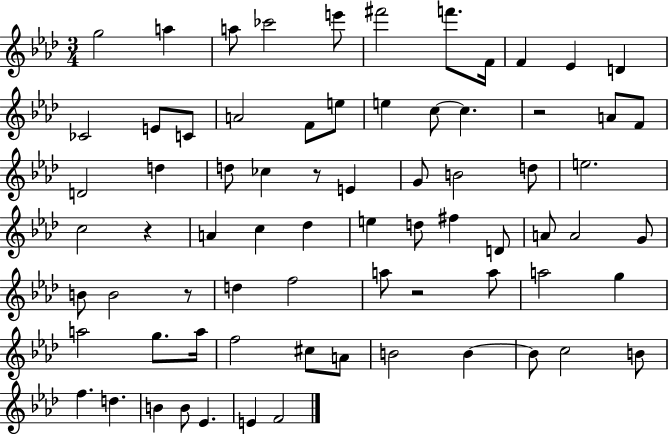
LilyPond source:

{
  \clef treble
  \numericTimeSignature
  \time 3/4
  \key aes \major
  g''2 a''4 | a''8 ces'''2 e'''8 | fis'''2 f'''8. f'16 | f'4 ees'4 d'4 | \break ces'2 e'8 c'8 | a'2 f'8 e''8 | e''4 c''8~ c''4. | r2 a'8 f'8 | \break d'2 d''4 | d''8 ces''4 r8 e'4 | g'8 b'2 d''8 | e''2. | \break c''2 r4 | a'4 c''4 des''4 | e''4 d''8 fis''4 d'8 | a'8 a'2 g'8 | \break b'8 b'2 r8 | d''4 f''2 | a''8 r2 a''8 | a''2 g''4 | \break a''2 g''8. a''16 | f''2 cis''8 a'8 | b'2 b'4~ | b'8 c''2 b'8 | \break f''4. d''4. | b'4 b'8 ees'4. | e'4 f'2 | \bar "|."
}